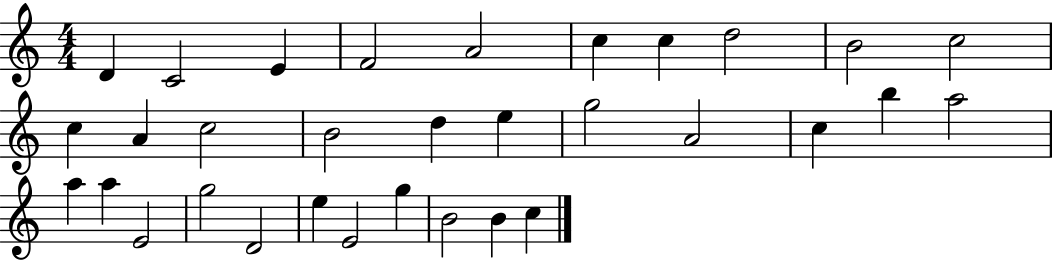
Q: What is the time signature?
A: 4/4